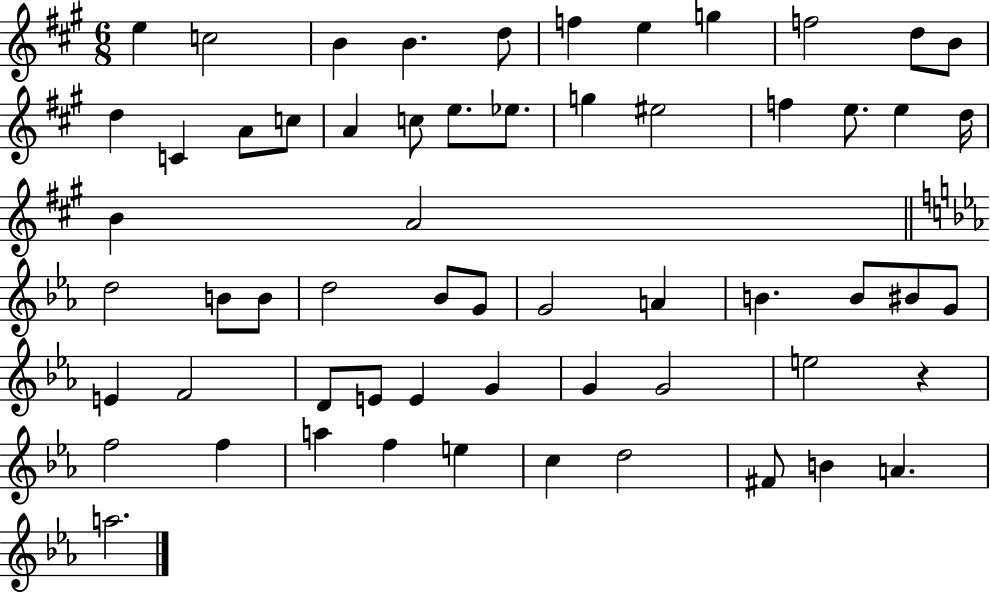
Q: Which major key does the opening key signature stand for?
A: A major